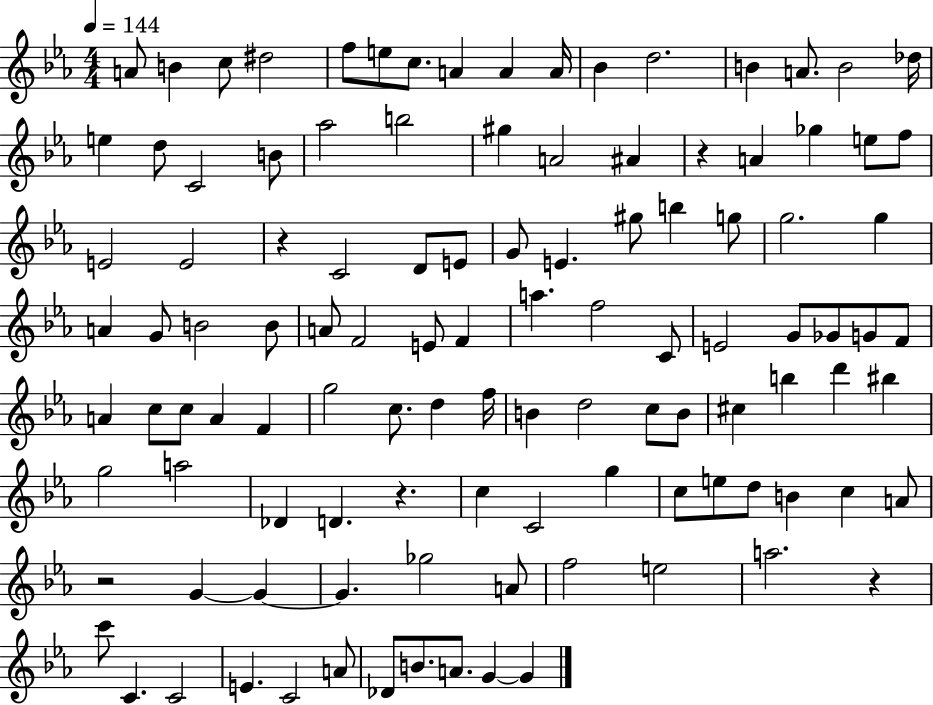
A4/e B4/q C5/e D#5/h F5/e E5/e C5/e. A4/q A4/q A4/s Bb4/q D5/h. B4/q A4/e. B4/h Db5/s E5/q D5/e C4/h B4/e Ab5/h B5/h G#5/q A4/h A#4/q R/q A4/q Gb5/q E5/e F5/e E4/h E4/h R/q C4/h D4/e E4/e G4/e E4/q. G#5/e B5/q G5/e G5/h. G5/q A4/q G4/e B4/h B4/e A4/e F4/h E4/e F4/q A5/q. F5/h C4/e E4/h G4/e Gb4/e G4/e F4/e A4/q C5/e C5/e A4/q F4/q G5/h C5/e. D5/q F5/s B4/q D5/h C5/e B4/e C#5/q B5/q D6/q B#5/q G5/h A5/h Db4/q D4/q. R/q. C5/q C4/h G5/q C5/e E5/e D5/e B4/q C5/q A4/e R/h G4/q G4/q G4/q. Gb5/h A4/e F5/h E5/h A5/h. R/q C6/e C4/q. C4/h E4/q. C4/h A4/e Db4/e B4/e. A4/e. G4/q G4/q